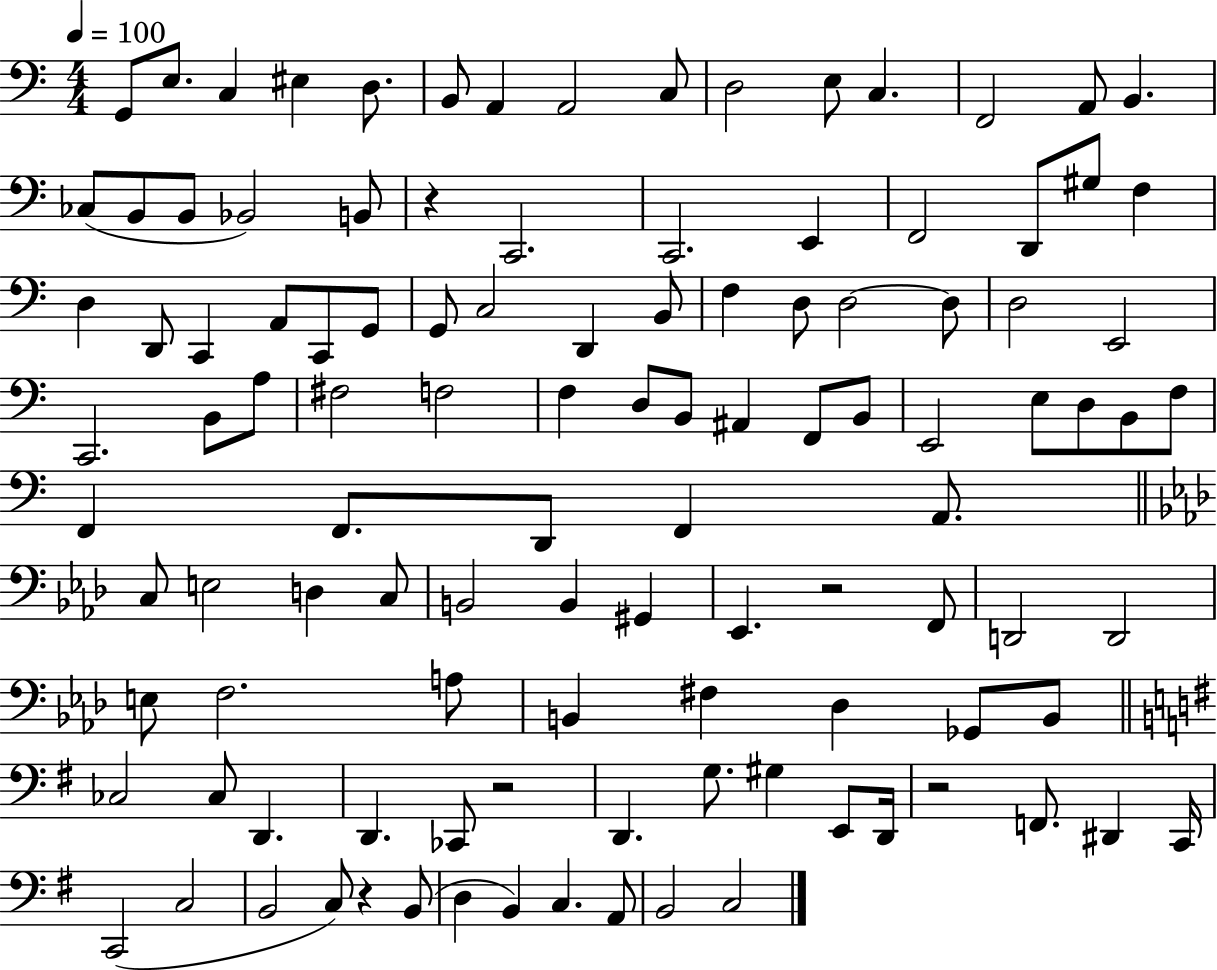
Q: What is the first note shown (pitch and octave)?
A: G2